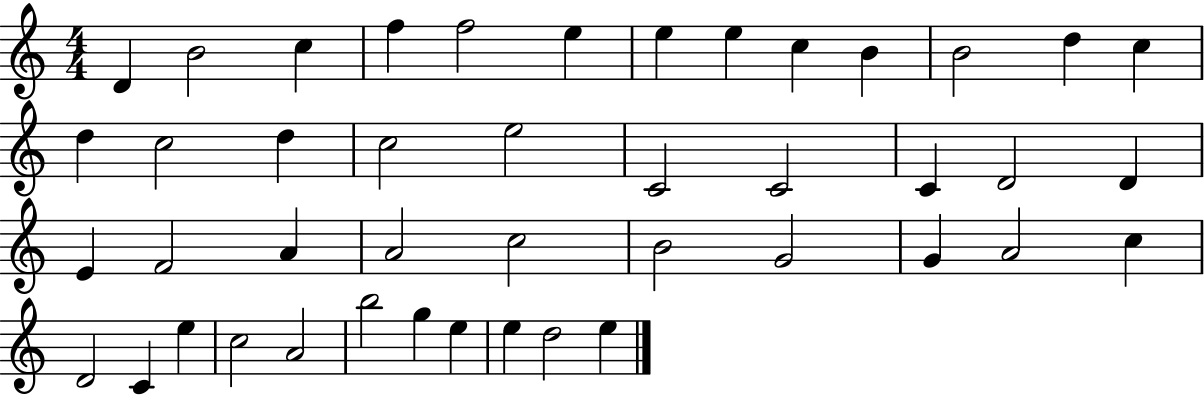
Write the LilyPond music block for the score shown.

{
  \clef treble
  \numericTimeSignature
  \time 4/4
  \key c \major
  d'4 b'2 c''4 | f''4 f''2 e''4 | e''4 e''4 c''4 b'4 | b'2 d''4 c''4 | \break d''4 c''2 d''4 | c''2 e''2 | c'2 c'2 | c'4 d'2 d'4 | \break e'4 f'2 a'4 | a'2 c''2 | b'2 g'2 | g'4 a'2 c''4 | \break d'2 c'4 e''4 | c''2 a'2 | b''2 g''4 e''4 | e''4 d''2 e''4 | \break \bar "|."
}